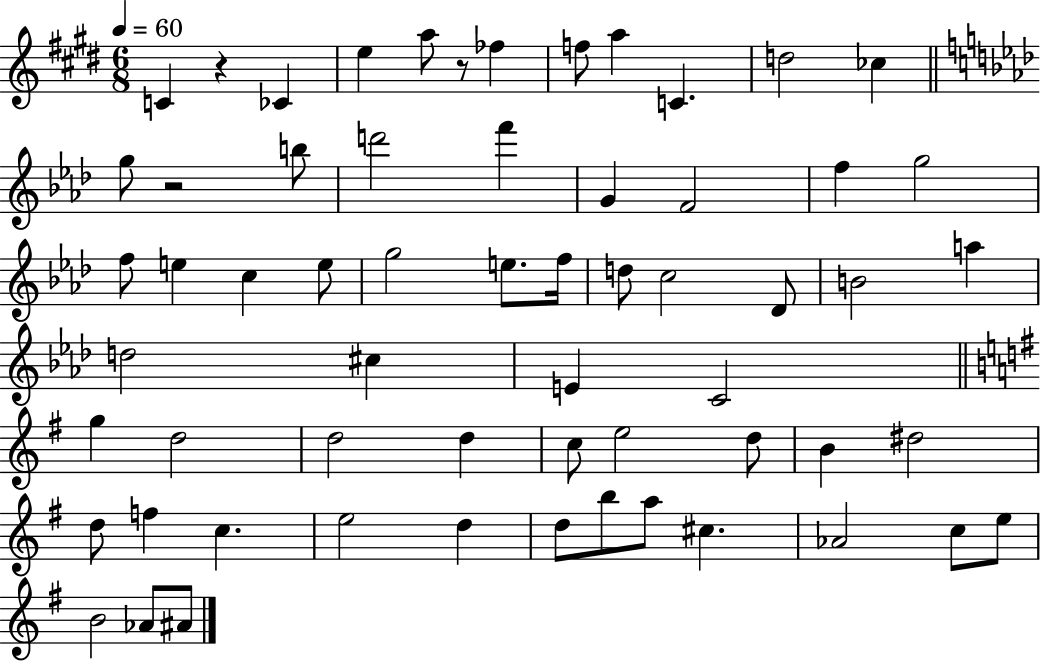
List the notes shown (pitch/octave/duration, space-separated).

C4/q R/q Cb4/q E5/q A5/e R/e Fb5/q F5/e A5/q C4/q. D5/h Cb5/q G5/e R/h B5/e D6/h F6/q G4/q F4/h F5/q G5/h F5/e E5/q C5/q E5/e G5/h E5/e. F5/s D5/e C5/h Db4/e B4/h A5/q D5/h C#5/q E4/q C4/h G5/q D5/h D5/h D5/q C5/e E5/h D5/e B4/q D#5/h D5/e F5/q C5/q. E5/h D5/q D5/e B5/e A5/e C#5/q. Ab4/h C5/e E5/e B4/h Ab4/e A#4/e